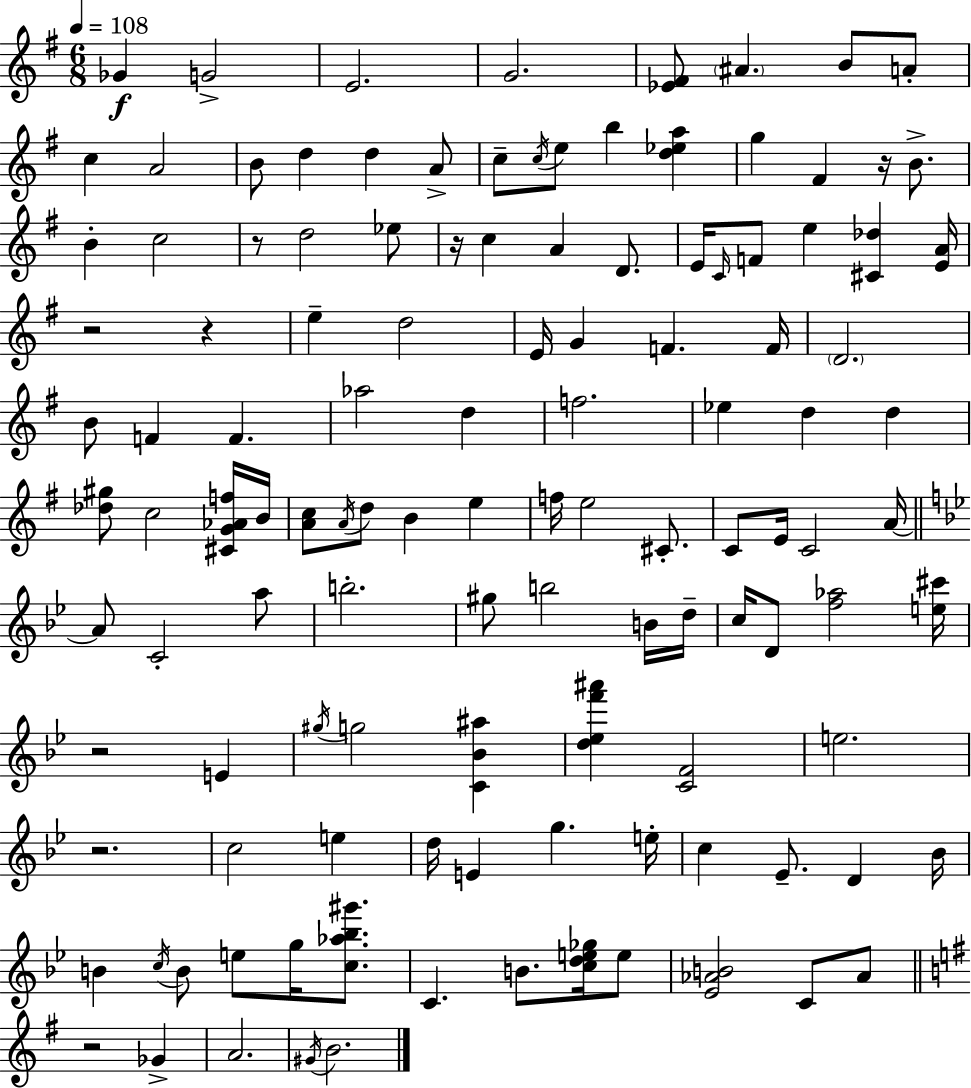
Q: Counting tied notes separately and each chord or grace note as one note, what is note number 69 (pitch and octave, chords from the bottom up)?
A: C4